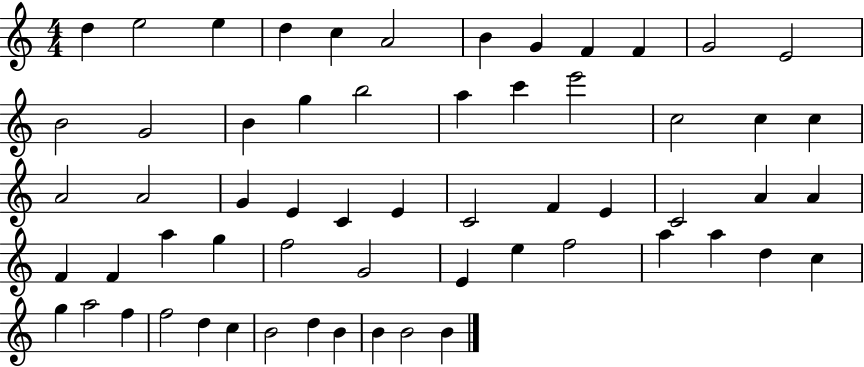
{
  \clef treble
  \numericTimeSignature
  \time 4/4
  \key c \major
  d''4 e''2 e''4 | d''4 c''4 a'2 | b'4 g'4 f'4 f'4 | g'2 e'2 | \break b'2 g'2 | b'4 g''4 b''2 | a''4 c'''4 e'''2 | c''2 c''4 c''4 | \break a'2 a'2 | g'4 e'4 c'4 e'4 | c'2 f'4 e'4 | c'2 a'4 a'4 | \break f'4 f'4 a''4 g''4 | f''2 g'2 | e'4 e''4 f''2 | a''4 a''4 d''4 c''4 | \break g''4 a''2 f''4 | f''2 d''4 c''4 | b'2 d''4 b'4 | b'4 b'2 b'4 | \break \bar "|."
}